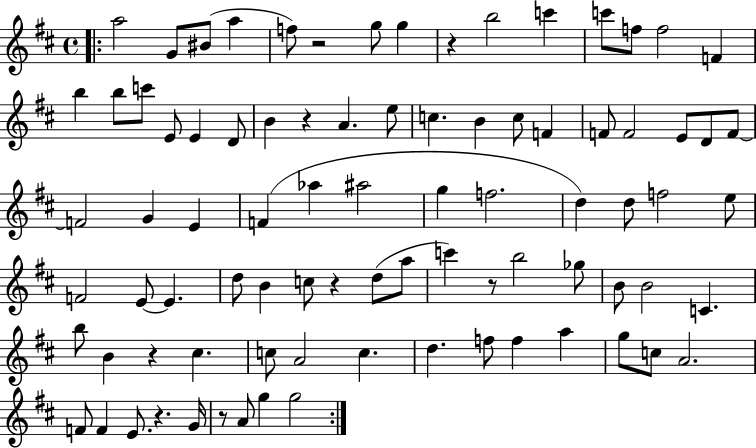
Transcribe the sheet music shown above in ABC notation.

X:1
T:
M:C
L:1/8
K:D
|: a4 G (^B a2 | =f) z4 g g2 | z2 b4 =c'2 | =c' =f =f4 =F2 |
b2 b =c' E E2 D | B2 z2 A3 e | =c3 B2 =c =F2 | =F =F4 E D =F- |
=F4 G2 E2 | (=F2 _a2 ^a4 | g2 =f6 | d2) d =f4 e |
=F4 E- E3 | d B2 =c z2 (d a | =c'2) z b4 _g | B B4 =C3 |
b B2 z2 c3 | =c A4 =c3 | d3 =f =f2 a2 | g =c A6 |
=F =F2 E3/2 z3 G/2 | z A g2 g4 :|